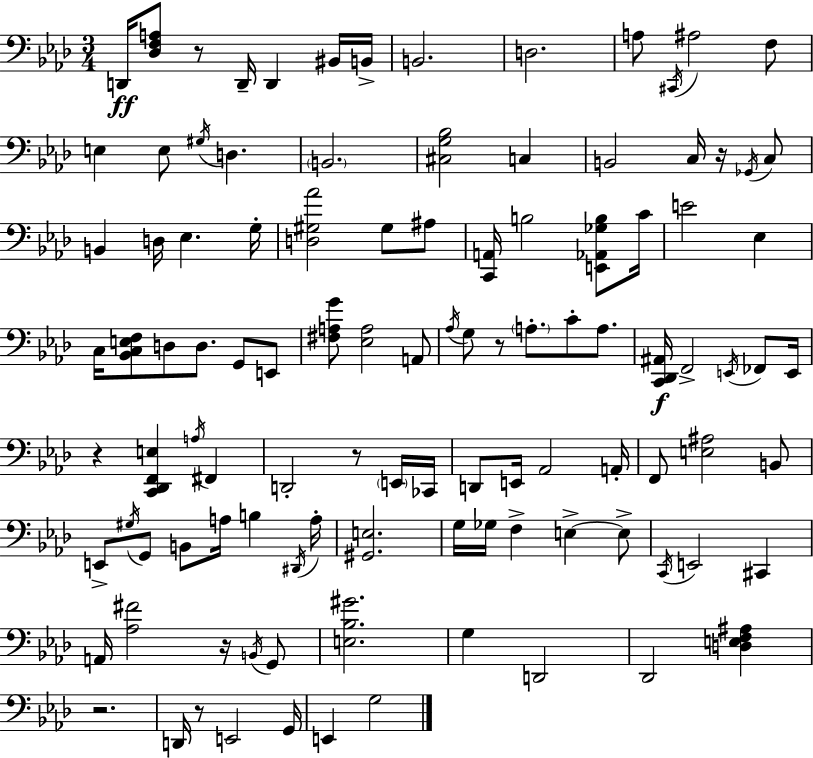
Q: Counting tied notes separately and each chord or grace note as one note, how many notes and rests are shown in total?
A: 107